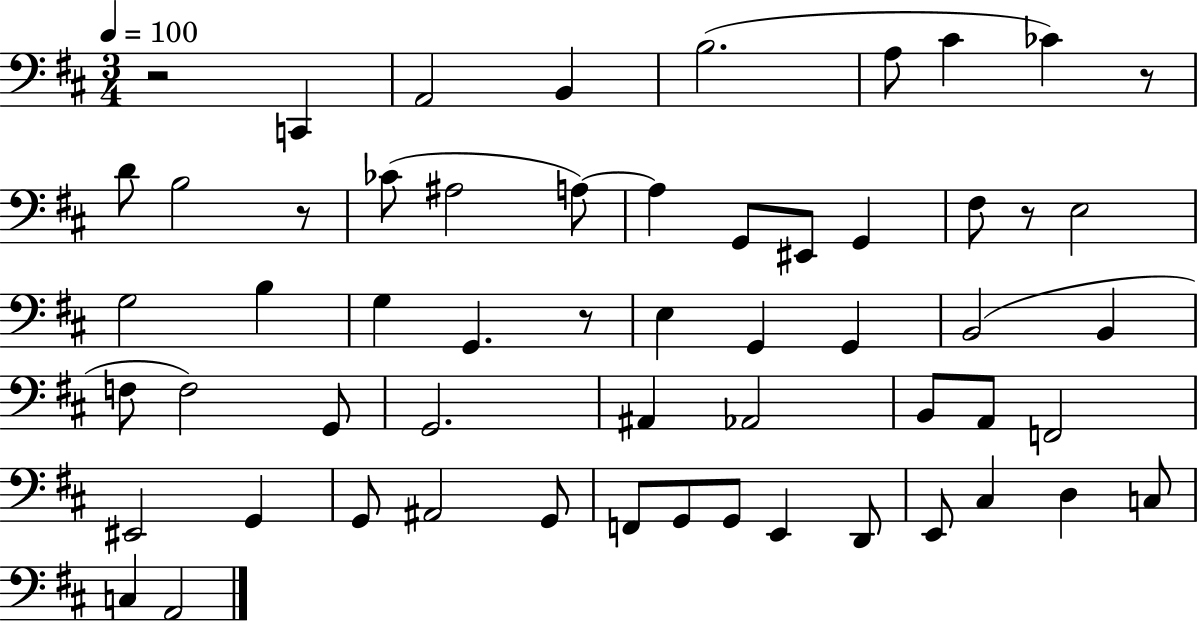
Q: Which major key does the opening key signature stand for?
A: D major